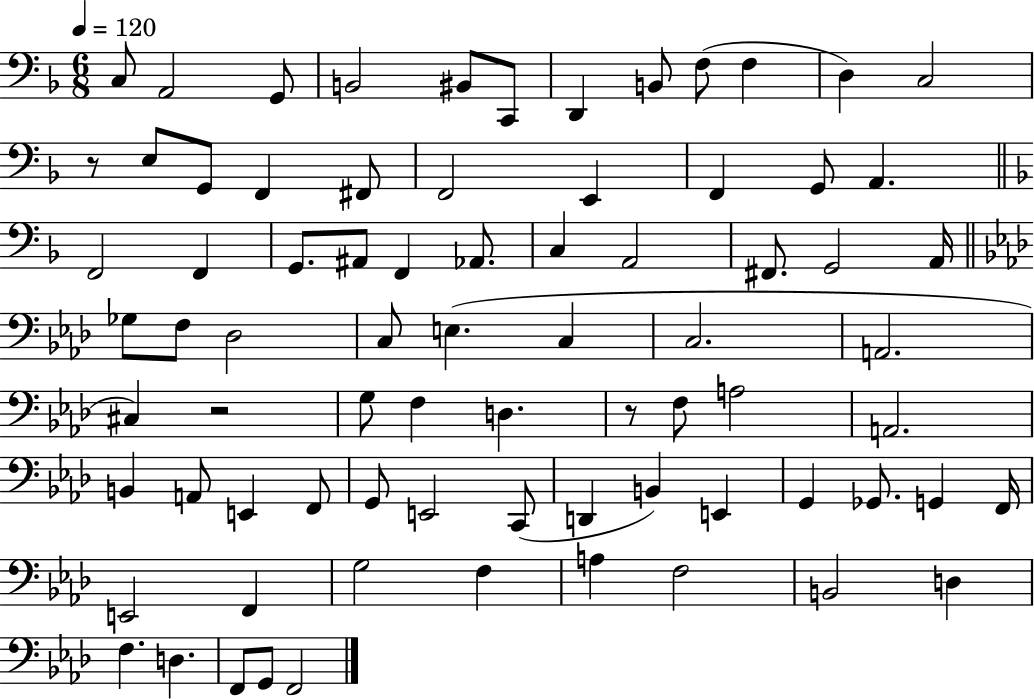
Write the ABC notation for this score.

X:1
T:
M:6/8
L:1/8
Q:1/4=120
K:F clef=bass
C, A,,4 G,, | =B,,4 ^B,, C,, | D,,2 =B,, (F, F,2 | D,2) C,4 |
z E, G,, F,,2 ^F,, | F,,4 E,,2 | F,,2 G,, A,,3 ||
K:Dm clef=bass
F,,4 F,,2 | G,,3/2 ^A,, F,,2 _A,,3/2 | C,2 A,,4 | ^F,,3/2 G,,4 A,,/2 ||
K:Ab clef=bass
_G, F, D,4 | C, (=E,3 C,2 | C,6 | =A,,6 |
^C,2) z4 | G, F,2 =D,3 | z F, =A,4 | =A,,6 |
=B,,2 =A,, =E,,2 F,, | G,, =E,,4 (C,, | =D,,2 =B,,2) =E,,2 | G,,2 _G,,3/2 =G,,2 F,,/2 |
=E,,4 F,,2 | G,4 F,2 | =A,2 F,4 | =B,,4 =D,2 |
F,3 =D,3 | F,, G,, F,,4 |]